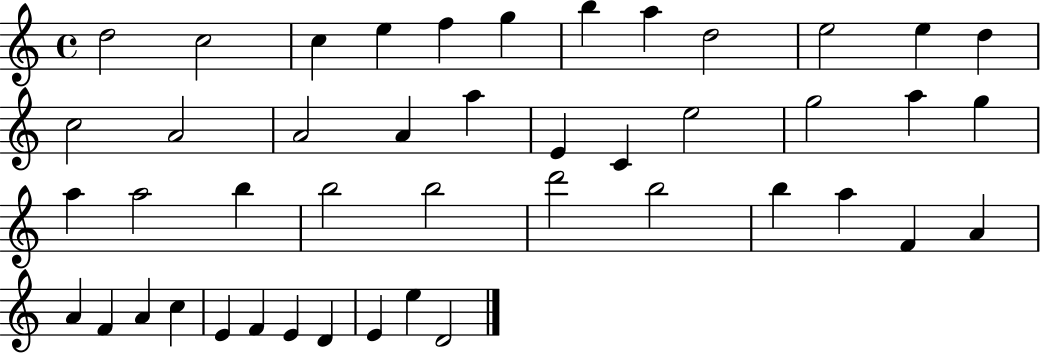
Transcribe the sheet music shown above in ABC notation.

X:1
T:
M:C
L:1/8
K:C
d4 c4 | c2 e2 f2 g2 | b2 a2 d4 | e4 e2 d2 |
c4 A4 | A4 A2 a2 | E2 C2 e4 | g4 a2 g2 |
a2 a4 b2 | b4 b4 | d'4 b4 | b2 a2 F2 A2 |
A2 F2 A2 c2 | E2 F2 E2 D2 | E2 e2 D4 |]